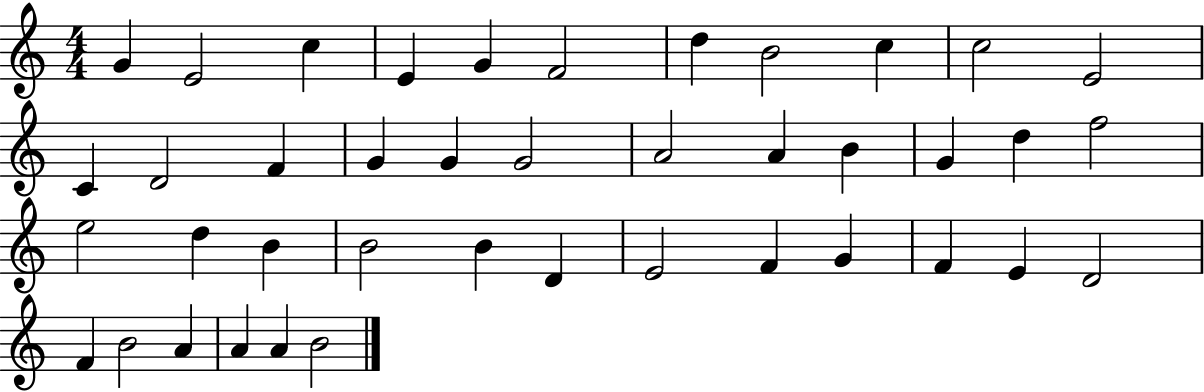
G4/q E4/h C5/q E4/q G4/q F4/h D5/q B4/h C5/q C5/h E4/h C4/q D4/h F4/q G4/q G4/q G4/h A4/h A4/q B4/q G4/q D5/q F5/h E5/h D5/q B4/q B4/h B4/q D4/q E4/h F4/q G4/q F4/q E4/q D4/h F4/q B4/h A4/q A4/q A4/q B4/h